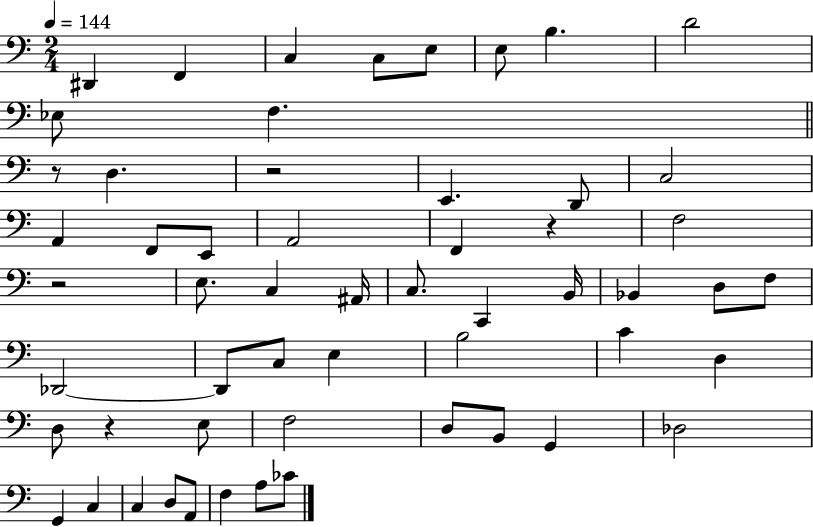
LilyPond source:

{
  \clef bass
  \numericTimeSignature
  \time 2/4
  \key c \major
  \tempo 4 = 144
  dis,4 f,4 | c4 c8 e8 | e8 b4. | d'2 | \break ees8 f4. | \bar "||" \break \key a \minor r8 d4. | r2 | e,4. d,8 | c2 | \break a,4 f,8 e,8 | a,2 | f,4 r4 | f2 | \break r2 | e8. c4 ais,16 | c8. c,4 b,16 | bes,4 d8 f8 | \break des,2~ | des,8 c8 e4 | b2 | c'4 d4 | \break d8 r4 e8 | f2 | d8 b,8 g,4 | des2 | \break g,4 c4 | c4 d8 a,8 | f4 a8 ces'8 | \bar "|."
}